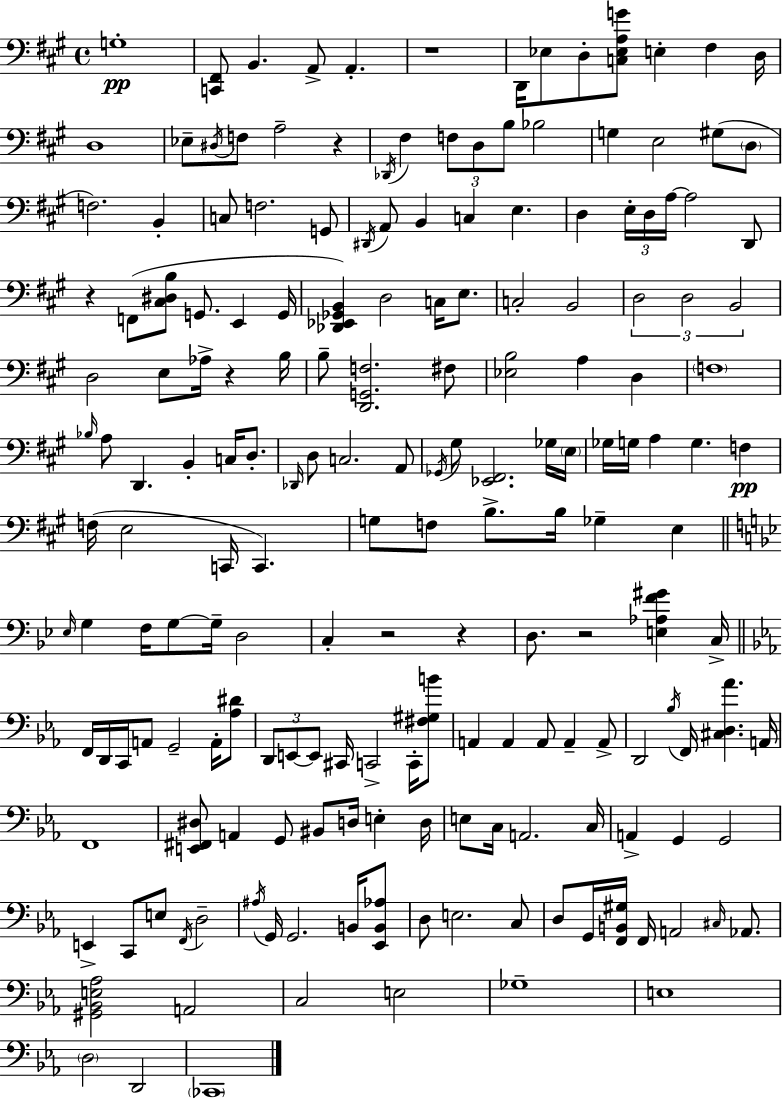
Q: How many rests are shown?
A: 7